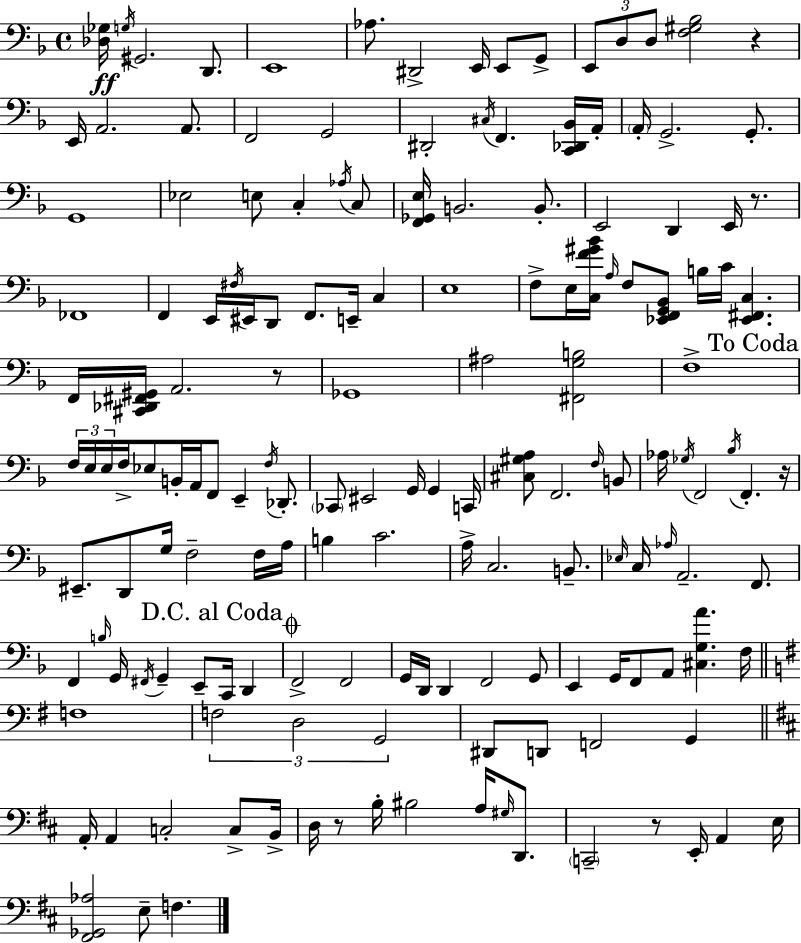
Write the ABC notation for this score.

X:1
T:
M:C
L:1/8
K:Dm clef=bass
!ff![_D,_G,]/2 {/=G,/2} ^G,,6 =D,,3/2 | E,,8 | _A,3/2 !accent!^D,,4 E,,/2 E,, !accent!G,, | (3E,, D, D, [F,^G,B,]4 z2 |
E,,/2 A,,6 A,,3/2 | F,,4 G,,4 | .^D,,4 {/^C,/2} F,,3 [=C,,_D,,B,,]/2 .A,,/2 | .A,,/2 !accent!G,,6 .G,,3/2 |
G,,8 | _E,4 =E, .C,2 {/_A,/2} C, | [F,,_G,,E,]/2 =B,,6 .=B,,3/2 | E,,4 D,,2 E,,/2 z3/2 |
_F,,8 | F,,2 E,,/2 {/^F,/2} ^E,,/2 D,, =F,,3/2 !tenuto!=E,,/2 C,2 | E,8 | !accent!F, E,/2 [C,F^GB]/2 {A,/2} F, [_E,,F,,=G,,B,,] =B,/2 C/2 [_E,,^F,,C,]3 |
F,,/2 [^C,,_D,,^F,,^G,,]/2 A,,6 z | _G,,8 | ^A,4 [^F,,G,=B,]4 | !accent!F,8 "^To Coda"|
(3F,/2 E,/2 E,/2 !accent!F,/2 _E, .=B,,/2 A,,/2 F,, !tenuto!=E,,2 {/F,/2} ._D,,3/2 | _C,, ^E,,4 G,,/2 G,,2 =C,,/2 | [^C,^G,A,] F,,6 {F,/2} =B,, | _A,/2 {/_G,/2} F,,4 {/B,/2} .F,,3 z/2 |
!tenuto!^E,,3/2 D,, G,/2 !tenuto!F,4 F,/2 A,/2 | =B,2 C6 | !accent!A,/2 C,6 !tenuto!=B,,3/2 | {_E,/2} C,/2 {_A,/2} !tenuto!=A,,6 F,,3/2 |
F,,2 {=B,/2} G,,/2 {/^F,,/2} !tenuto!G,,2 !tenuto!E,, C,,/2 D,,2 "^D.C. al Coda"| !coda!!accent!F,,4 F,,4 | G,,/2 D,,/2 D,,2 F,,4 G,, | E,,2 G,,/2 F,, A,, [^C,G,A]3 F,/2 ||
K:Em clef=bass
=F,8 | (3=F,4 D,4 G,,4 | ^D,, =D,, =F,,4 G,,2 ||
K:Bm clef=bass
.A,,/2 A,,2 .=C,4 !accent!=C, !accent!B,,/2 | D,/2 z .B,/2 ^B,4 A,/2 {^G,/2} D,,3/2 | !tenuto!=C,,4 z .E,,/2 A,,2 E,/2 | [F,,_G,,_A,]4 !tenuto!E, =F,3 |]